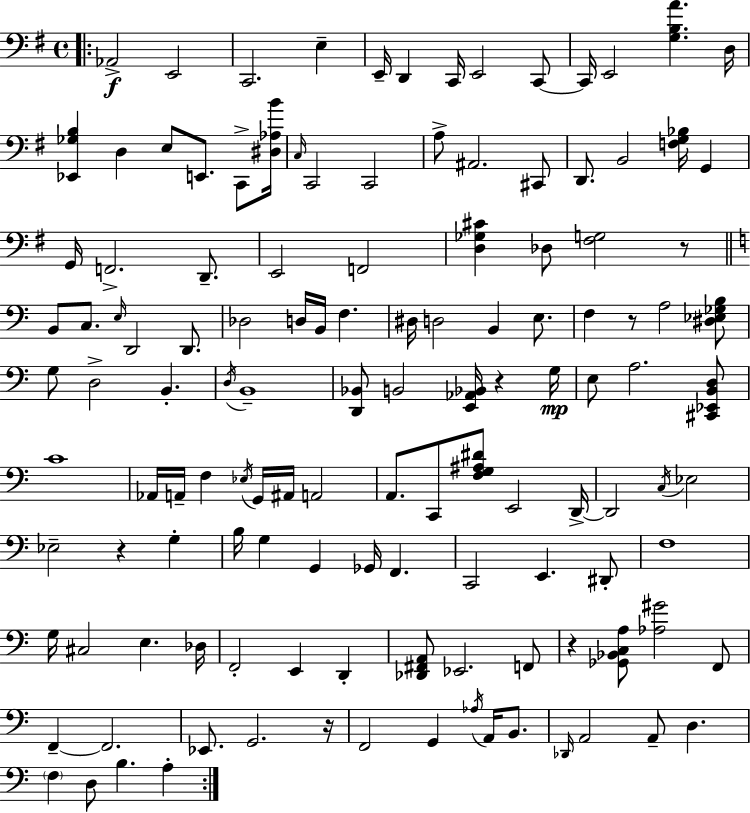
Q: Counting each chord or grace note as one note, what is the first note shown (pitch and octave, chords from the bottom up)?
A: Ab2